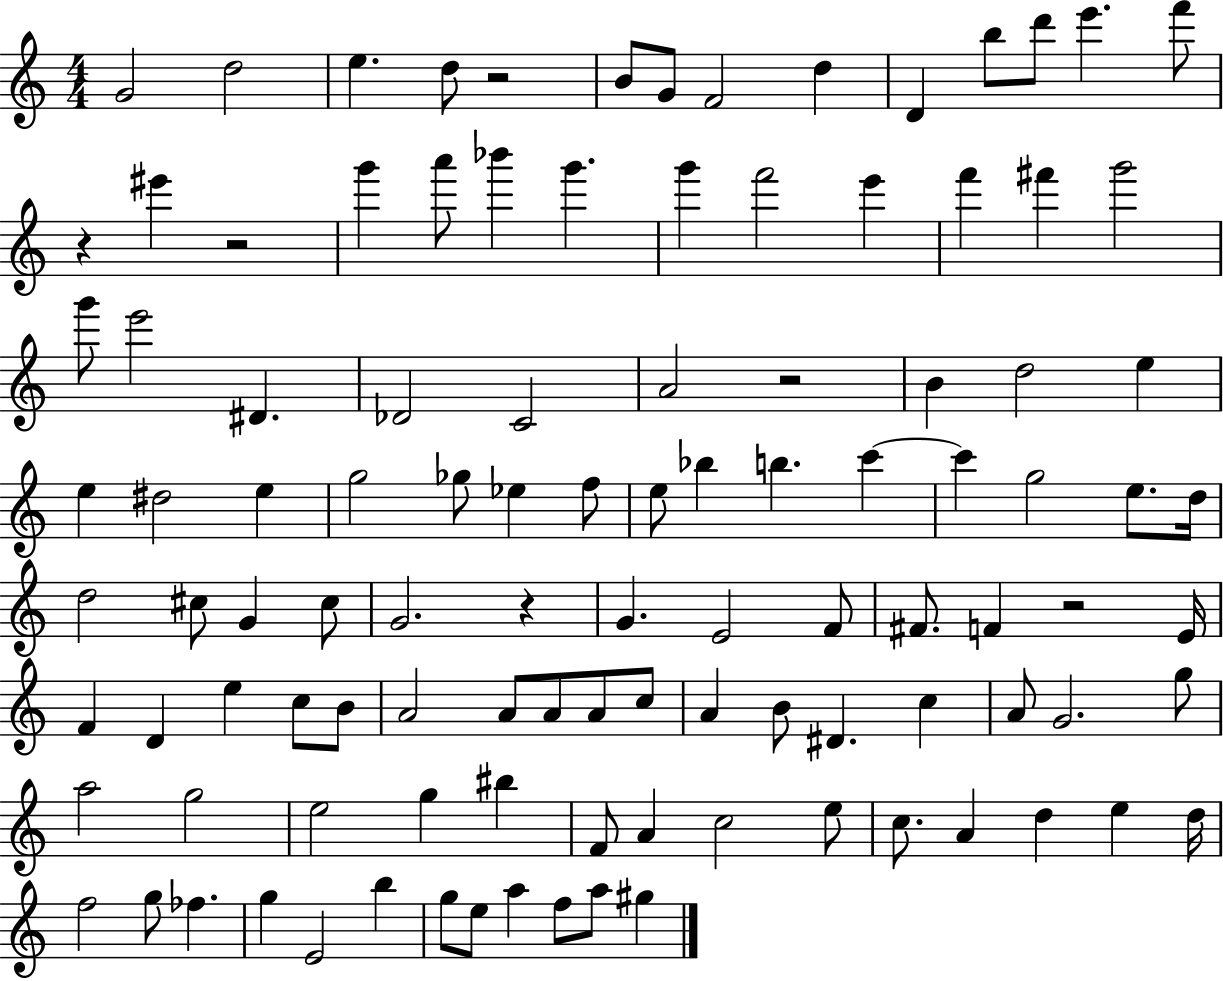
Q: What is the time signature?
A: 4/4